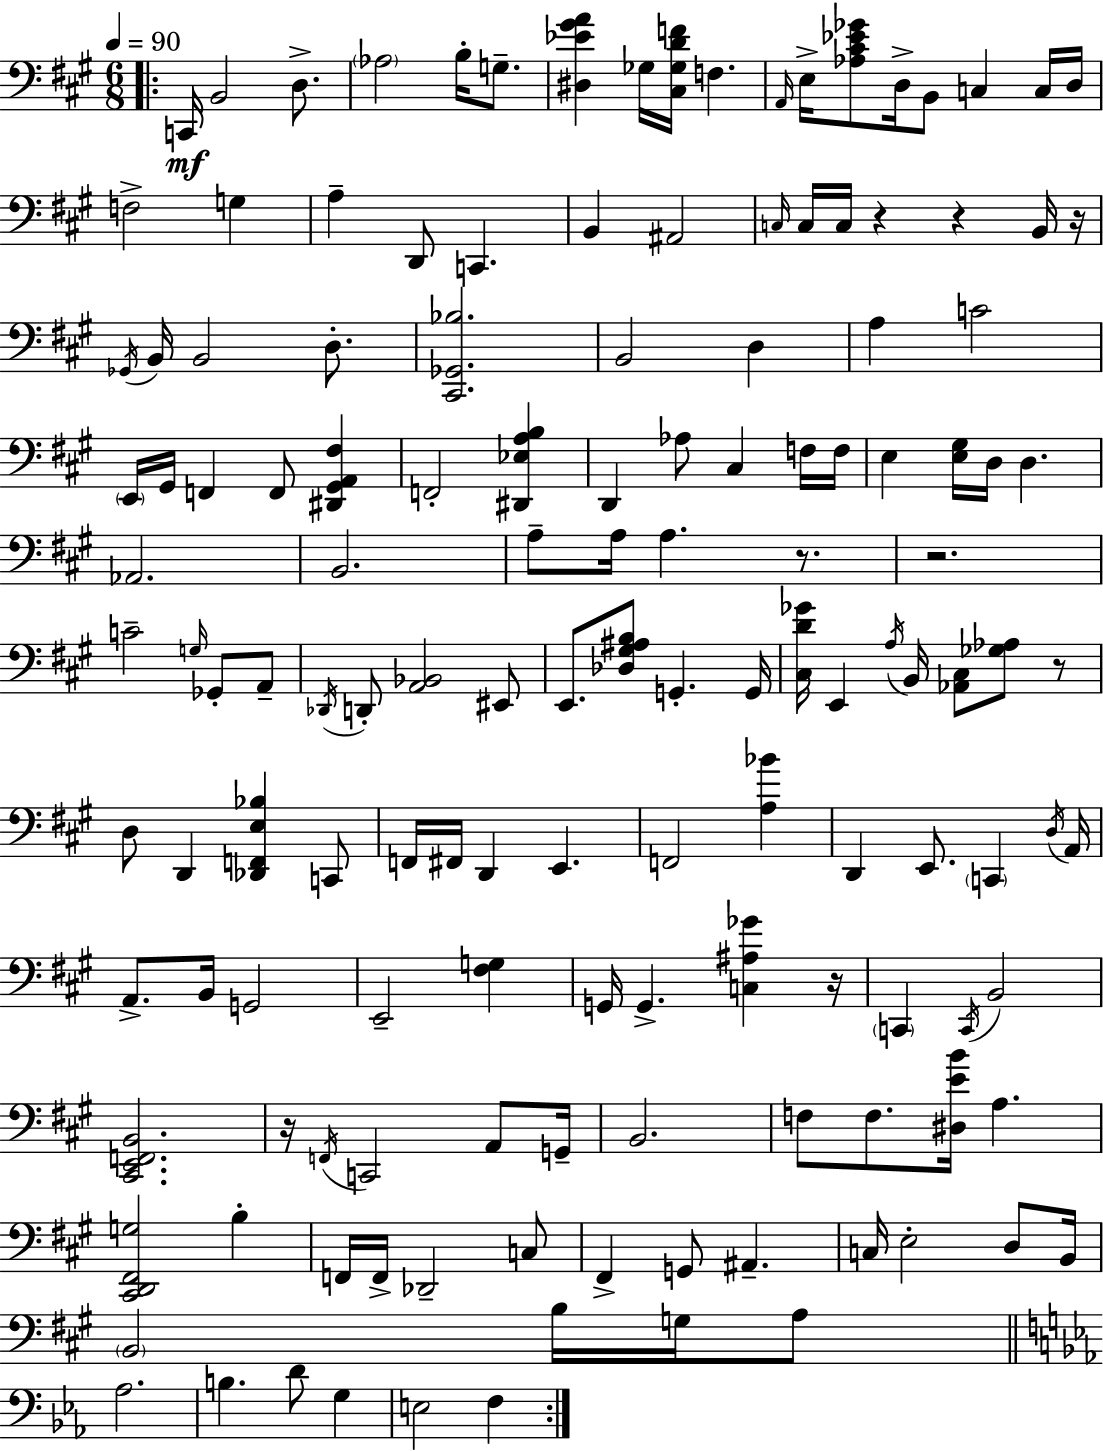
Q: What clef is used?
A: bass